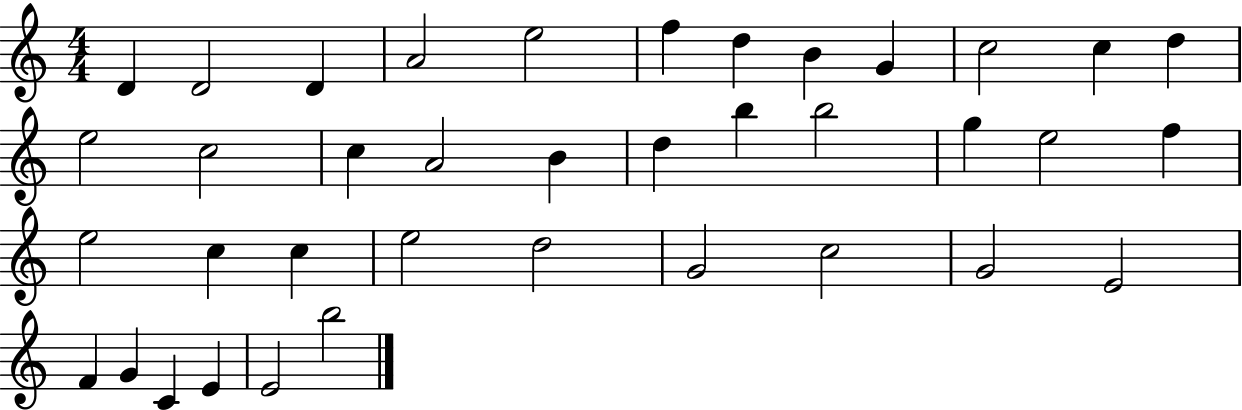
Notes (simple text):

D4/q D4/h D4/q A4/h E5/h F5/q D5/q B4/q G4/q C5/h C5/q D5/q E5/h C5/h C5/q A4/h B4/q D5/q B5/q B5/h G5/q E5/h F5/q E5/h C5/q C5/q E5/h D5/h G4/h C5/h G4/h E4/h F4/q G4/q C4/q E4/q E4/h B5/h